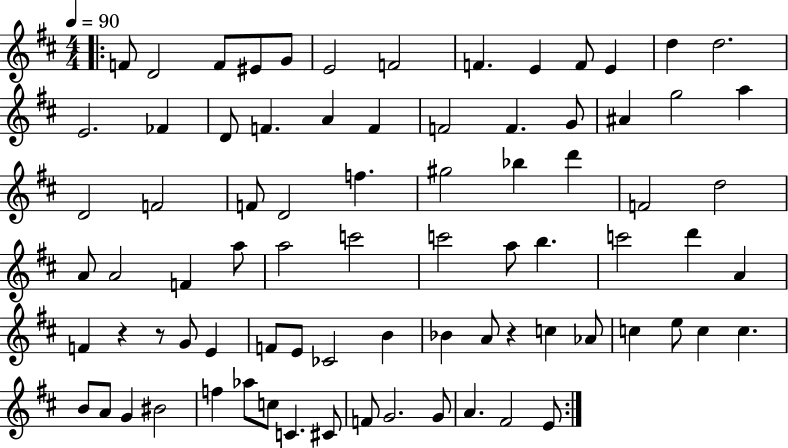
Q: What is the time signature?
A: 4/4